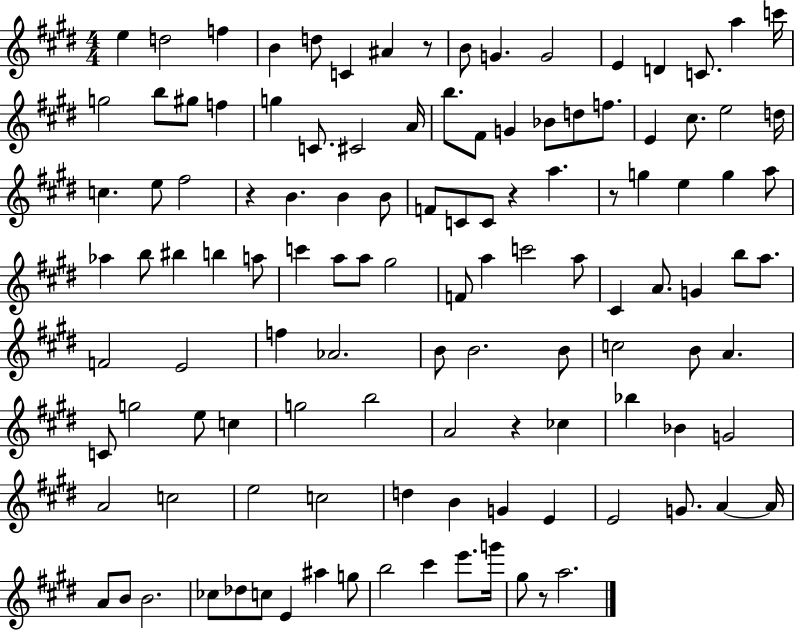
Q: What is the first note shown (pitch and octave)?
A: E5